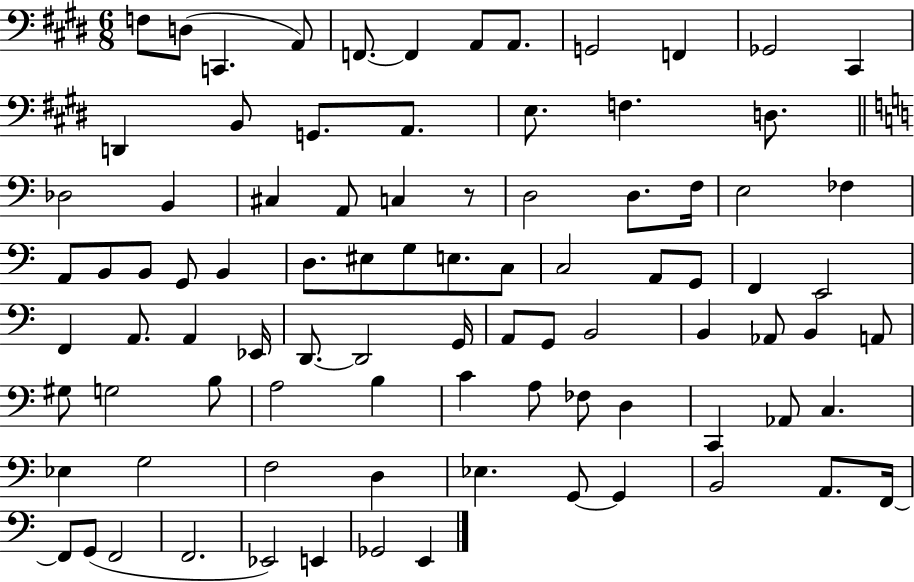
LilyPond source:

{
  \clef bass
  \numericTimeSignature
  \time 6/8
  \key e \major
  f8 d8( c,4. a,8) | f,8.~ f,4 a,8 a,8. | g,2 f,4 | ges,2 cis,4 | \break d,4 b,8 g,8. a,8. | e8. f4. d8. | \bar "||" \break \key c \major des2 b,4 | cis4 a,8 c4 r8 | d2 d8. f16 | e2 fes4 | \break a,8 b,8 b,8 g,8 b,4 | d8. eis8 g8 e8. c8 | c2 a,8 g,8 | f,4 e,2 | \break f,4 a,8. a,4 ees,16 | d,8.~ d,2 g,16 | a,8 g,8 b,2 | b,4 aes,8 b,4 a,8 | \break gis8 g2 b8 | a2 b4 | c'4 a8 fes8 d4 | c,4 aes,8 c4. | \break ees4 g2 | f2 d4 | ees4. g,8~ g,4 | b,2 a,8. f,16~ | \break f,8 g,8( f,2 | f,2. | ees,2) e,4 | ges,2 e,4 | \break \bar "|."
}